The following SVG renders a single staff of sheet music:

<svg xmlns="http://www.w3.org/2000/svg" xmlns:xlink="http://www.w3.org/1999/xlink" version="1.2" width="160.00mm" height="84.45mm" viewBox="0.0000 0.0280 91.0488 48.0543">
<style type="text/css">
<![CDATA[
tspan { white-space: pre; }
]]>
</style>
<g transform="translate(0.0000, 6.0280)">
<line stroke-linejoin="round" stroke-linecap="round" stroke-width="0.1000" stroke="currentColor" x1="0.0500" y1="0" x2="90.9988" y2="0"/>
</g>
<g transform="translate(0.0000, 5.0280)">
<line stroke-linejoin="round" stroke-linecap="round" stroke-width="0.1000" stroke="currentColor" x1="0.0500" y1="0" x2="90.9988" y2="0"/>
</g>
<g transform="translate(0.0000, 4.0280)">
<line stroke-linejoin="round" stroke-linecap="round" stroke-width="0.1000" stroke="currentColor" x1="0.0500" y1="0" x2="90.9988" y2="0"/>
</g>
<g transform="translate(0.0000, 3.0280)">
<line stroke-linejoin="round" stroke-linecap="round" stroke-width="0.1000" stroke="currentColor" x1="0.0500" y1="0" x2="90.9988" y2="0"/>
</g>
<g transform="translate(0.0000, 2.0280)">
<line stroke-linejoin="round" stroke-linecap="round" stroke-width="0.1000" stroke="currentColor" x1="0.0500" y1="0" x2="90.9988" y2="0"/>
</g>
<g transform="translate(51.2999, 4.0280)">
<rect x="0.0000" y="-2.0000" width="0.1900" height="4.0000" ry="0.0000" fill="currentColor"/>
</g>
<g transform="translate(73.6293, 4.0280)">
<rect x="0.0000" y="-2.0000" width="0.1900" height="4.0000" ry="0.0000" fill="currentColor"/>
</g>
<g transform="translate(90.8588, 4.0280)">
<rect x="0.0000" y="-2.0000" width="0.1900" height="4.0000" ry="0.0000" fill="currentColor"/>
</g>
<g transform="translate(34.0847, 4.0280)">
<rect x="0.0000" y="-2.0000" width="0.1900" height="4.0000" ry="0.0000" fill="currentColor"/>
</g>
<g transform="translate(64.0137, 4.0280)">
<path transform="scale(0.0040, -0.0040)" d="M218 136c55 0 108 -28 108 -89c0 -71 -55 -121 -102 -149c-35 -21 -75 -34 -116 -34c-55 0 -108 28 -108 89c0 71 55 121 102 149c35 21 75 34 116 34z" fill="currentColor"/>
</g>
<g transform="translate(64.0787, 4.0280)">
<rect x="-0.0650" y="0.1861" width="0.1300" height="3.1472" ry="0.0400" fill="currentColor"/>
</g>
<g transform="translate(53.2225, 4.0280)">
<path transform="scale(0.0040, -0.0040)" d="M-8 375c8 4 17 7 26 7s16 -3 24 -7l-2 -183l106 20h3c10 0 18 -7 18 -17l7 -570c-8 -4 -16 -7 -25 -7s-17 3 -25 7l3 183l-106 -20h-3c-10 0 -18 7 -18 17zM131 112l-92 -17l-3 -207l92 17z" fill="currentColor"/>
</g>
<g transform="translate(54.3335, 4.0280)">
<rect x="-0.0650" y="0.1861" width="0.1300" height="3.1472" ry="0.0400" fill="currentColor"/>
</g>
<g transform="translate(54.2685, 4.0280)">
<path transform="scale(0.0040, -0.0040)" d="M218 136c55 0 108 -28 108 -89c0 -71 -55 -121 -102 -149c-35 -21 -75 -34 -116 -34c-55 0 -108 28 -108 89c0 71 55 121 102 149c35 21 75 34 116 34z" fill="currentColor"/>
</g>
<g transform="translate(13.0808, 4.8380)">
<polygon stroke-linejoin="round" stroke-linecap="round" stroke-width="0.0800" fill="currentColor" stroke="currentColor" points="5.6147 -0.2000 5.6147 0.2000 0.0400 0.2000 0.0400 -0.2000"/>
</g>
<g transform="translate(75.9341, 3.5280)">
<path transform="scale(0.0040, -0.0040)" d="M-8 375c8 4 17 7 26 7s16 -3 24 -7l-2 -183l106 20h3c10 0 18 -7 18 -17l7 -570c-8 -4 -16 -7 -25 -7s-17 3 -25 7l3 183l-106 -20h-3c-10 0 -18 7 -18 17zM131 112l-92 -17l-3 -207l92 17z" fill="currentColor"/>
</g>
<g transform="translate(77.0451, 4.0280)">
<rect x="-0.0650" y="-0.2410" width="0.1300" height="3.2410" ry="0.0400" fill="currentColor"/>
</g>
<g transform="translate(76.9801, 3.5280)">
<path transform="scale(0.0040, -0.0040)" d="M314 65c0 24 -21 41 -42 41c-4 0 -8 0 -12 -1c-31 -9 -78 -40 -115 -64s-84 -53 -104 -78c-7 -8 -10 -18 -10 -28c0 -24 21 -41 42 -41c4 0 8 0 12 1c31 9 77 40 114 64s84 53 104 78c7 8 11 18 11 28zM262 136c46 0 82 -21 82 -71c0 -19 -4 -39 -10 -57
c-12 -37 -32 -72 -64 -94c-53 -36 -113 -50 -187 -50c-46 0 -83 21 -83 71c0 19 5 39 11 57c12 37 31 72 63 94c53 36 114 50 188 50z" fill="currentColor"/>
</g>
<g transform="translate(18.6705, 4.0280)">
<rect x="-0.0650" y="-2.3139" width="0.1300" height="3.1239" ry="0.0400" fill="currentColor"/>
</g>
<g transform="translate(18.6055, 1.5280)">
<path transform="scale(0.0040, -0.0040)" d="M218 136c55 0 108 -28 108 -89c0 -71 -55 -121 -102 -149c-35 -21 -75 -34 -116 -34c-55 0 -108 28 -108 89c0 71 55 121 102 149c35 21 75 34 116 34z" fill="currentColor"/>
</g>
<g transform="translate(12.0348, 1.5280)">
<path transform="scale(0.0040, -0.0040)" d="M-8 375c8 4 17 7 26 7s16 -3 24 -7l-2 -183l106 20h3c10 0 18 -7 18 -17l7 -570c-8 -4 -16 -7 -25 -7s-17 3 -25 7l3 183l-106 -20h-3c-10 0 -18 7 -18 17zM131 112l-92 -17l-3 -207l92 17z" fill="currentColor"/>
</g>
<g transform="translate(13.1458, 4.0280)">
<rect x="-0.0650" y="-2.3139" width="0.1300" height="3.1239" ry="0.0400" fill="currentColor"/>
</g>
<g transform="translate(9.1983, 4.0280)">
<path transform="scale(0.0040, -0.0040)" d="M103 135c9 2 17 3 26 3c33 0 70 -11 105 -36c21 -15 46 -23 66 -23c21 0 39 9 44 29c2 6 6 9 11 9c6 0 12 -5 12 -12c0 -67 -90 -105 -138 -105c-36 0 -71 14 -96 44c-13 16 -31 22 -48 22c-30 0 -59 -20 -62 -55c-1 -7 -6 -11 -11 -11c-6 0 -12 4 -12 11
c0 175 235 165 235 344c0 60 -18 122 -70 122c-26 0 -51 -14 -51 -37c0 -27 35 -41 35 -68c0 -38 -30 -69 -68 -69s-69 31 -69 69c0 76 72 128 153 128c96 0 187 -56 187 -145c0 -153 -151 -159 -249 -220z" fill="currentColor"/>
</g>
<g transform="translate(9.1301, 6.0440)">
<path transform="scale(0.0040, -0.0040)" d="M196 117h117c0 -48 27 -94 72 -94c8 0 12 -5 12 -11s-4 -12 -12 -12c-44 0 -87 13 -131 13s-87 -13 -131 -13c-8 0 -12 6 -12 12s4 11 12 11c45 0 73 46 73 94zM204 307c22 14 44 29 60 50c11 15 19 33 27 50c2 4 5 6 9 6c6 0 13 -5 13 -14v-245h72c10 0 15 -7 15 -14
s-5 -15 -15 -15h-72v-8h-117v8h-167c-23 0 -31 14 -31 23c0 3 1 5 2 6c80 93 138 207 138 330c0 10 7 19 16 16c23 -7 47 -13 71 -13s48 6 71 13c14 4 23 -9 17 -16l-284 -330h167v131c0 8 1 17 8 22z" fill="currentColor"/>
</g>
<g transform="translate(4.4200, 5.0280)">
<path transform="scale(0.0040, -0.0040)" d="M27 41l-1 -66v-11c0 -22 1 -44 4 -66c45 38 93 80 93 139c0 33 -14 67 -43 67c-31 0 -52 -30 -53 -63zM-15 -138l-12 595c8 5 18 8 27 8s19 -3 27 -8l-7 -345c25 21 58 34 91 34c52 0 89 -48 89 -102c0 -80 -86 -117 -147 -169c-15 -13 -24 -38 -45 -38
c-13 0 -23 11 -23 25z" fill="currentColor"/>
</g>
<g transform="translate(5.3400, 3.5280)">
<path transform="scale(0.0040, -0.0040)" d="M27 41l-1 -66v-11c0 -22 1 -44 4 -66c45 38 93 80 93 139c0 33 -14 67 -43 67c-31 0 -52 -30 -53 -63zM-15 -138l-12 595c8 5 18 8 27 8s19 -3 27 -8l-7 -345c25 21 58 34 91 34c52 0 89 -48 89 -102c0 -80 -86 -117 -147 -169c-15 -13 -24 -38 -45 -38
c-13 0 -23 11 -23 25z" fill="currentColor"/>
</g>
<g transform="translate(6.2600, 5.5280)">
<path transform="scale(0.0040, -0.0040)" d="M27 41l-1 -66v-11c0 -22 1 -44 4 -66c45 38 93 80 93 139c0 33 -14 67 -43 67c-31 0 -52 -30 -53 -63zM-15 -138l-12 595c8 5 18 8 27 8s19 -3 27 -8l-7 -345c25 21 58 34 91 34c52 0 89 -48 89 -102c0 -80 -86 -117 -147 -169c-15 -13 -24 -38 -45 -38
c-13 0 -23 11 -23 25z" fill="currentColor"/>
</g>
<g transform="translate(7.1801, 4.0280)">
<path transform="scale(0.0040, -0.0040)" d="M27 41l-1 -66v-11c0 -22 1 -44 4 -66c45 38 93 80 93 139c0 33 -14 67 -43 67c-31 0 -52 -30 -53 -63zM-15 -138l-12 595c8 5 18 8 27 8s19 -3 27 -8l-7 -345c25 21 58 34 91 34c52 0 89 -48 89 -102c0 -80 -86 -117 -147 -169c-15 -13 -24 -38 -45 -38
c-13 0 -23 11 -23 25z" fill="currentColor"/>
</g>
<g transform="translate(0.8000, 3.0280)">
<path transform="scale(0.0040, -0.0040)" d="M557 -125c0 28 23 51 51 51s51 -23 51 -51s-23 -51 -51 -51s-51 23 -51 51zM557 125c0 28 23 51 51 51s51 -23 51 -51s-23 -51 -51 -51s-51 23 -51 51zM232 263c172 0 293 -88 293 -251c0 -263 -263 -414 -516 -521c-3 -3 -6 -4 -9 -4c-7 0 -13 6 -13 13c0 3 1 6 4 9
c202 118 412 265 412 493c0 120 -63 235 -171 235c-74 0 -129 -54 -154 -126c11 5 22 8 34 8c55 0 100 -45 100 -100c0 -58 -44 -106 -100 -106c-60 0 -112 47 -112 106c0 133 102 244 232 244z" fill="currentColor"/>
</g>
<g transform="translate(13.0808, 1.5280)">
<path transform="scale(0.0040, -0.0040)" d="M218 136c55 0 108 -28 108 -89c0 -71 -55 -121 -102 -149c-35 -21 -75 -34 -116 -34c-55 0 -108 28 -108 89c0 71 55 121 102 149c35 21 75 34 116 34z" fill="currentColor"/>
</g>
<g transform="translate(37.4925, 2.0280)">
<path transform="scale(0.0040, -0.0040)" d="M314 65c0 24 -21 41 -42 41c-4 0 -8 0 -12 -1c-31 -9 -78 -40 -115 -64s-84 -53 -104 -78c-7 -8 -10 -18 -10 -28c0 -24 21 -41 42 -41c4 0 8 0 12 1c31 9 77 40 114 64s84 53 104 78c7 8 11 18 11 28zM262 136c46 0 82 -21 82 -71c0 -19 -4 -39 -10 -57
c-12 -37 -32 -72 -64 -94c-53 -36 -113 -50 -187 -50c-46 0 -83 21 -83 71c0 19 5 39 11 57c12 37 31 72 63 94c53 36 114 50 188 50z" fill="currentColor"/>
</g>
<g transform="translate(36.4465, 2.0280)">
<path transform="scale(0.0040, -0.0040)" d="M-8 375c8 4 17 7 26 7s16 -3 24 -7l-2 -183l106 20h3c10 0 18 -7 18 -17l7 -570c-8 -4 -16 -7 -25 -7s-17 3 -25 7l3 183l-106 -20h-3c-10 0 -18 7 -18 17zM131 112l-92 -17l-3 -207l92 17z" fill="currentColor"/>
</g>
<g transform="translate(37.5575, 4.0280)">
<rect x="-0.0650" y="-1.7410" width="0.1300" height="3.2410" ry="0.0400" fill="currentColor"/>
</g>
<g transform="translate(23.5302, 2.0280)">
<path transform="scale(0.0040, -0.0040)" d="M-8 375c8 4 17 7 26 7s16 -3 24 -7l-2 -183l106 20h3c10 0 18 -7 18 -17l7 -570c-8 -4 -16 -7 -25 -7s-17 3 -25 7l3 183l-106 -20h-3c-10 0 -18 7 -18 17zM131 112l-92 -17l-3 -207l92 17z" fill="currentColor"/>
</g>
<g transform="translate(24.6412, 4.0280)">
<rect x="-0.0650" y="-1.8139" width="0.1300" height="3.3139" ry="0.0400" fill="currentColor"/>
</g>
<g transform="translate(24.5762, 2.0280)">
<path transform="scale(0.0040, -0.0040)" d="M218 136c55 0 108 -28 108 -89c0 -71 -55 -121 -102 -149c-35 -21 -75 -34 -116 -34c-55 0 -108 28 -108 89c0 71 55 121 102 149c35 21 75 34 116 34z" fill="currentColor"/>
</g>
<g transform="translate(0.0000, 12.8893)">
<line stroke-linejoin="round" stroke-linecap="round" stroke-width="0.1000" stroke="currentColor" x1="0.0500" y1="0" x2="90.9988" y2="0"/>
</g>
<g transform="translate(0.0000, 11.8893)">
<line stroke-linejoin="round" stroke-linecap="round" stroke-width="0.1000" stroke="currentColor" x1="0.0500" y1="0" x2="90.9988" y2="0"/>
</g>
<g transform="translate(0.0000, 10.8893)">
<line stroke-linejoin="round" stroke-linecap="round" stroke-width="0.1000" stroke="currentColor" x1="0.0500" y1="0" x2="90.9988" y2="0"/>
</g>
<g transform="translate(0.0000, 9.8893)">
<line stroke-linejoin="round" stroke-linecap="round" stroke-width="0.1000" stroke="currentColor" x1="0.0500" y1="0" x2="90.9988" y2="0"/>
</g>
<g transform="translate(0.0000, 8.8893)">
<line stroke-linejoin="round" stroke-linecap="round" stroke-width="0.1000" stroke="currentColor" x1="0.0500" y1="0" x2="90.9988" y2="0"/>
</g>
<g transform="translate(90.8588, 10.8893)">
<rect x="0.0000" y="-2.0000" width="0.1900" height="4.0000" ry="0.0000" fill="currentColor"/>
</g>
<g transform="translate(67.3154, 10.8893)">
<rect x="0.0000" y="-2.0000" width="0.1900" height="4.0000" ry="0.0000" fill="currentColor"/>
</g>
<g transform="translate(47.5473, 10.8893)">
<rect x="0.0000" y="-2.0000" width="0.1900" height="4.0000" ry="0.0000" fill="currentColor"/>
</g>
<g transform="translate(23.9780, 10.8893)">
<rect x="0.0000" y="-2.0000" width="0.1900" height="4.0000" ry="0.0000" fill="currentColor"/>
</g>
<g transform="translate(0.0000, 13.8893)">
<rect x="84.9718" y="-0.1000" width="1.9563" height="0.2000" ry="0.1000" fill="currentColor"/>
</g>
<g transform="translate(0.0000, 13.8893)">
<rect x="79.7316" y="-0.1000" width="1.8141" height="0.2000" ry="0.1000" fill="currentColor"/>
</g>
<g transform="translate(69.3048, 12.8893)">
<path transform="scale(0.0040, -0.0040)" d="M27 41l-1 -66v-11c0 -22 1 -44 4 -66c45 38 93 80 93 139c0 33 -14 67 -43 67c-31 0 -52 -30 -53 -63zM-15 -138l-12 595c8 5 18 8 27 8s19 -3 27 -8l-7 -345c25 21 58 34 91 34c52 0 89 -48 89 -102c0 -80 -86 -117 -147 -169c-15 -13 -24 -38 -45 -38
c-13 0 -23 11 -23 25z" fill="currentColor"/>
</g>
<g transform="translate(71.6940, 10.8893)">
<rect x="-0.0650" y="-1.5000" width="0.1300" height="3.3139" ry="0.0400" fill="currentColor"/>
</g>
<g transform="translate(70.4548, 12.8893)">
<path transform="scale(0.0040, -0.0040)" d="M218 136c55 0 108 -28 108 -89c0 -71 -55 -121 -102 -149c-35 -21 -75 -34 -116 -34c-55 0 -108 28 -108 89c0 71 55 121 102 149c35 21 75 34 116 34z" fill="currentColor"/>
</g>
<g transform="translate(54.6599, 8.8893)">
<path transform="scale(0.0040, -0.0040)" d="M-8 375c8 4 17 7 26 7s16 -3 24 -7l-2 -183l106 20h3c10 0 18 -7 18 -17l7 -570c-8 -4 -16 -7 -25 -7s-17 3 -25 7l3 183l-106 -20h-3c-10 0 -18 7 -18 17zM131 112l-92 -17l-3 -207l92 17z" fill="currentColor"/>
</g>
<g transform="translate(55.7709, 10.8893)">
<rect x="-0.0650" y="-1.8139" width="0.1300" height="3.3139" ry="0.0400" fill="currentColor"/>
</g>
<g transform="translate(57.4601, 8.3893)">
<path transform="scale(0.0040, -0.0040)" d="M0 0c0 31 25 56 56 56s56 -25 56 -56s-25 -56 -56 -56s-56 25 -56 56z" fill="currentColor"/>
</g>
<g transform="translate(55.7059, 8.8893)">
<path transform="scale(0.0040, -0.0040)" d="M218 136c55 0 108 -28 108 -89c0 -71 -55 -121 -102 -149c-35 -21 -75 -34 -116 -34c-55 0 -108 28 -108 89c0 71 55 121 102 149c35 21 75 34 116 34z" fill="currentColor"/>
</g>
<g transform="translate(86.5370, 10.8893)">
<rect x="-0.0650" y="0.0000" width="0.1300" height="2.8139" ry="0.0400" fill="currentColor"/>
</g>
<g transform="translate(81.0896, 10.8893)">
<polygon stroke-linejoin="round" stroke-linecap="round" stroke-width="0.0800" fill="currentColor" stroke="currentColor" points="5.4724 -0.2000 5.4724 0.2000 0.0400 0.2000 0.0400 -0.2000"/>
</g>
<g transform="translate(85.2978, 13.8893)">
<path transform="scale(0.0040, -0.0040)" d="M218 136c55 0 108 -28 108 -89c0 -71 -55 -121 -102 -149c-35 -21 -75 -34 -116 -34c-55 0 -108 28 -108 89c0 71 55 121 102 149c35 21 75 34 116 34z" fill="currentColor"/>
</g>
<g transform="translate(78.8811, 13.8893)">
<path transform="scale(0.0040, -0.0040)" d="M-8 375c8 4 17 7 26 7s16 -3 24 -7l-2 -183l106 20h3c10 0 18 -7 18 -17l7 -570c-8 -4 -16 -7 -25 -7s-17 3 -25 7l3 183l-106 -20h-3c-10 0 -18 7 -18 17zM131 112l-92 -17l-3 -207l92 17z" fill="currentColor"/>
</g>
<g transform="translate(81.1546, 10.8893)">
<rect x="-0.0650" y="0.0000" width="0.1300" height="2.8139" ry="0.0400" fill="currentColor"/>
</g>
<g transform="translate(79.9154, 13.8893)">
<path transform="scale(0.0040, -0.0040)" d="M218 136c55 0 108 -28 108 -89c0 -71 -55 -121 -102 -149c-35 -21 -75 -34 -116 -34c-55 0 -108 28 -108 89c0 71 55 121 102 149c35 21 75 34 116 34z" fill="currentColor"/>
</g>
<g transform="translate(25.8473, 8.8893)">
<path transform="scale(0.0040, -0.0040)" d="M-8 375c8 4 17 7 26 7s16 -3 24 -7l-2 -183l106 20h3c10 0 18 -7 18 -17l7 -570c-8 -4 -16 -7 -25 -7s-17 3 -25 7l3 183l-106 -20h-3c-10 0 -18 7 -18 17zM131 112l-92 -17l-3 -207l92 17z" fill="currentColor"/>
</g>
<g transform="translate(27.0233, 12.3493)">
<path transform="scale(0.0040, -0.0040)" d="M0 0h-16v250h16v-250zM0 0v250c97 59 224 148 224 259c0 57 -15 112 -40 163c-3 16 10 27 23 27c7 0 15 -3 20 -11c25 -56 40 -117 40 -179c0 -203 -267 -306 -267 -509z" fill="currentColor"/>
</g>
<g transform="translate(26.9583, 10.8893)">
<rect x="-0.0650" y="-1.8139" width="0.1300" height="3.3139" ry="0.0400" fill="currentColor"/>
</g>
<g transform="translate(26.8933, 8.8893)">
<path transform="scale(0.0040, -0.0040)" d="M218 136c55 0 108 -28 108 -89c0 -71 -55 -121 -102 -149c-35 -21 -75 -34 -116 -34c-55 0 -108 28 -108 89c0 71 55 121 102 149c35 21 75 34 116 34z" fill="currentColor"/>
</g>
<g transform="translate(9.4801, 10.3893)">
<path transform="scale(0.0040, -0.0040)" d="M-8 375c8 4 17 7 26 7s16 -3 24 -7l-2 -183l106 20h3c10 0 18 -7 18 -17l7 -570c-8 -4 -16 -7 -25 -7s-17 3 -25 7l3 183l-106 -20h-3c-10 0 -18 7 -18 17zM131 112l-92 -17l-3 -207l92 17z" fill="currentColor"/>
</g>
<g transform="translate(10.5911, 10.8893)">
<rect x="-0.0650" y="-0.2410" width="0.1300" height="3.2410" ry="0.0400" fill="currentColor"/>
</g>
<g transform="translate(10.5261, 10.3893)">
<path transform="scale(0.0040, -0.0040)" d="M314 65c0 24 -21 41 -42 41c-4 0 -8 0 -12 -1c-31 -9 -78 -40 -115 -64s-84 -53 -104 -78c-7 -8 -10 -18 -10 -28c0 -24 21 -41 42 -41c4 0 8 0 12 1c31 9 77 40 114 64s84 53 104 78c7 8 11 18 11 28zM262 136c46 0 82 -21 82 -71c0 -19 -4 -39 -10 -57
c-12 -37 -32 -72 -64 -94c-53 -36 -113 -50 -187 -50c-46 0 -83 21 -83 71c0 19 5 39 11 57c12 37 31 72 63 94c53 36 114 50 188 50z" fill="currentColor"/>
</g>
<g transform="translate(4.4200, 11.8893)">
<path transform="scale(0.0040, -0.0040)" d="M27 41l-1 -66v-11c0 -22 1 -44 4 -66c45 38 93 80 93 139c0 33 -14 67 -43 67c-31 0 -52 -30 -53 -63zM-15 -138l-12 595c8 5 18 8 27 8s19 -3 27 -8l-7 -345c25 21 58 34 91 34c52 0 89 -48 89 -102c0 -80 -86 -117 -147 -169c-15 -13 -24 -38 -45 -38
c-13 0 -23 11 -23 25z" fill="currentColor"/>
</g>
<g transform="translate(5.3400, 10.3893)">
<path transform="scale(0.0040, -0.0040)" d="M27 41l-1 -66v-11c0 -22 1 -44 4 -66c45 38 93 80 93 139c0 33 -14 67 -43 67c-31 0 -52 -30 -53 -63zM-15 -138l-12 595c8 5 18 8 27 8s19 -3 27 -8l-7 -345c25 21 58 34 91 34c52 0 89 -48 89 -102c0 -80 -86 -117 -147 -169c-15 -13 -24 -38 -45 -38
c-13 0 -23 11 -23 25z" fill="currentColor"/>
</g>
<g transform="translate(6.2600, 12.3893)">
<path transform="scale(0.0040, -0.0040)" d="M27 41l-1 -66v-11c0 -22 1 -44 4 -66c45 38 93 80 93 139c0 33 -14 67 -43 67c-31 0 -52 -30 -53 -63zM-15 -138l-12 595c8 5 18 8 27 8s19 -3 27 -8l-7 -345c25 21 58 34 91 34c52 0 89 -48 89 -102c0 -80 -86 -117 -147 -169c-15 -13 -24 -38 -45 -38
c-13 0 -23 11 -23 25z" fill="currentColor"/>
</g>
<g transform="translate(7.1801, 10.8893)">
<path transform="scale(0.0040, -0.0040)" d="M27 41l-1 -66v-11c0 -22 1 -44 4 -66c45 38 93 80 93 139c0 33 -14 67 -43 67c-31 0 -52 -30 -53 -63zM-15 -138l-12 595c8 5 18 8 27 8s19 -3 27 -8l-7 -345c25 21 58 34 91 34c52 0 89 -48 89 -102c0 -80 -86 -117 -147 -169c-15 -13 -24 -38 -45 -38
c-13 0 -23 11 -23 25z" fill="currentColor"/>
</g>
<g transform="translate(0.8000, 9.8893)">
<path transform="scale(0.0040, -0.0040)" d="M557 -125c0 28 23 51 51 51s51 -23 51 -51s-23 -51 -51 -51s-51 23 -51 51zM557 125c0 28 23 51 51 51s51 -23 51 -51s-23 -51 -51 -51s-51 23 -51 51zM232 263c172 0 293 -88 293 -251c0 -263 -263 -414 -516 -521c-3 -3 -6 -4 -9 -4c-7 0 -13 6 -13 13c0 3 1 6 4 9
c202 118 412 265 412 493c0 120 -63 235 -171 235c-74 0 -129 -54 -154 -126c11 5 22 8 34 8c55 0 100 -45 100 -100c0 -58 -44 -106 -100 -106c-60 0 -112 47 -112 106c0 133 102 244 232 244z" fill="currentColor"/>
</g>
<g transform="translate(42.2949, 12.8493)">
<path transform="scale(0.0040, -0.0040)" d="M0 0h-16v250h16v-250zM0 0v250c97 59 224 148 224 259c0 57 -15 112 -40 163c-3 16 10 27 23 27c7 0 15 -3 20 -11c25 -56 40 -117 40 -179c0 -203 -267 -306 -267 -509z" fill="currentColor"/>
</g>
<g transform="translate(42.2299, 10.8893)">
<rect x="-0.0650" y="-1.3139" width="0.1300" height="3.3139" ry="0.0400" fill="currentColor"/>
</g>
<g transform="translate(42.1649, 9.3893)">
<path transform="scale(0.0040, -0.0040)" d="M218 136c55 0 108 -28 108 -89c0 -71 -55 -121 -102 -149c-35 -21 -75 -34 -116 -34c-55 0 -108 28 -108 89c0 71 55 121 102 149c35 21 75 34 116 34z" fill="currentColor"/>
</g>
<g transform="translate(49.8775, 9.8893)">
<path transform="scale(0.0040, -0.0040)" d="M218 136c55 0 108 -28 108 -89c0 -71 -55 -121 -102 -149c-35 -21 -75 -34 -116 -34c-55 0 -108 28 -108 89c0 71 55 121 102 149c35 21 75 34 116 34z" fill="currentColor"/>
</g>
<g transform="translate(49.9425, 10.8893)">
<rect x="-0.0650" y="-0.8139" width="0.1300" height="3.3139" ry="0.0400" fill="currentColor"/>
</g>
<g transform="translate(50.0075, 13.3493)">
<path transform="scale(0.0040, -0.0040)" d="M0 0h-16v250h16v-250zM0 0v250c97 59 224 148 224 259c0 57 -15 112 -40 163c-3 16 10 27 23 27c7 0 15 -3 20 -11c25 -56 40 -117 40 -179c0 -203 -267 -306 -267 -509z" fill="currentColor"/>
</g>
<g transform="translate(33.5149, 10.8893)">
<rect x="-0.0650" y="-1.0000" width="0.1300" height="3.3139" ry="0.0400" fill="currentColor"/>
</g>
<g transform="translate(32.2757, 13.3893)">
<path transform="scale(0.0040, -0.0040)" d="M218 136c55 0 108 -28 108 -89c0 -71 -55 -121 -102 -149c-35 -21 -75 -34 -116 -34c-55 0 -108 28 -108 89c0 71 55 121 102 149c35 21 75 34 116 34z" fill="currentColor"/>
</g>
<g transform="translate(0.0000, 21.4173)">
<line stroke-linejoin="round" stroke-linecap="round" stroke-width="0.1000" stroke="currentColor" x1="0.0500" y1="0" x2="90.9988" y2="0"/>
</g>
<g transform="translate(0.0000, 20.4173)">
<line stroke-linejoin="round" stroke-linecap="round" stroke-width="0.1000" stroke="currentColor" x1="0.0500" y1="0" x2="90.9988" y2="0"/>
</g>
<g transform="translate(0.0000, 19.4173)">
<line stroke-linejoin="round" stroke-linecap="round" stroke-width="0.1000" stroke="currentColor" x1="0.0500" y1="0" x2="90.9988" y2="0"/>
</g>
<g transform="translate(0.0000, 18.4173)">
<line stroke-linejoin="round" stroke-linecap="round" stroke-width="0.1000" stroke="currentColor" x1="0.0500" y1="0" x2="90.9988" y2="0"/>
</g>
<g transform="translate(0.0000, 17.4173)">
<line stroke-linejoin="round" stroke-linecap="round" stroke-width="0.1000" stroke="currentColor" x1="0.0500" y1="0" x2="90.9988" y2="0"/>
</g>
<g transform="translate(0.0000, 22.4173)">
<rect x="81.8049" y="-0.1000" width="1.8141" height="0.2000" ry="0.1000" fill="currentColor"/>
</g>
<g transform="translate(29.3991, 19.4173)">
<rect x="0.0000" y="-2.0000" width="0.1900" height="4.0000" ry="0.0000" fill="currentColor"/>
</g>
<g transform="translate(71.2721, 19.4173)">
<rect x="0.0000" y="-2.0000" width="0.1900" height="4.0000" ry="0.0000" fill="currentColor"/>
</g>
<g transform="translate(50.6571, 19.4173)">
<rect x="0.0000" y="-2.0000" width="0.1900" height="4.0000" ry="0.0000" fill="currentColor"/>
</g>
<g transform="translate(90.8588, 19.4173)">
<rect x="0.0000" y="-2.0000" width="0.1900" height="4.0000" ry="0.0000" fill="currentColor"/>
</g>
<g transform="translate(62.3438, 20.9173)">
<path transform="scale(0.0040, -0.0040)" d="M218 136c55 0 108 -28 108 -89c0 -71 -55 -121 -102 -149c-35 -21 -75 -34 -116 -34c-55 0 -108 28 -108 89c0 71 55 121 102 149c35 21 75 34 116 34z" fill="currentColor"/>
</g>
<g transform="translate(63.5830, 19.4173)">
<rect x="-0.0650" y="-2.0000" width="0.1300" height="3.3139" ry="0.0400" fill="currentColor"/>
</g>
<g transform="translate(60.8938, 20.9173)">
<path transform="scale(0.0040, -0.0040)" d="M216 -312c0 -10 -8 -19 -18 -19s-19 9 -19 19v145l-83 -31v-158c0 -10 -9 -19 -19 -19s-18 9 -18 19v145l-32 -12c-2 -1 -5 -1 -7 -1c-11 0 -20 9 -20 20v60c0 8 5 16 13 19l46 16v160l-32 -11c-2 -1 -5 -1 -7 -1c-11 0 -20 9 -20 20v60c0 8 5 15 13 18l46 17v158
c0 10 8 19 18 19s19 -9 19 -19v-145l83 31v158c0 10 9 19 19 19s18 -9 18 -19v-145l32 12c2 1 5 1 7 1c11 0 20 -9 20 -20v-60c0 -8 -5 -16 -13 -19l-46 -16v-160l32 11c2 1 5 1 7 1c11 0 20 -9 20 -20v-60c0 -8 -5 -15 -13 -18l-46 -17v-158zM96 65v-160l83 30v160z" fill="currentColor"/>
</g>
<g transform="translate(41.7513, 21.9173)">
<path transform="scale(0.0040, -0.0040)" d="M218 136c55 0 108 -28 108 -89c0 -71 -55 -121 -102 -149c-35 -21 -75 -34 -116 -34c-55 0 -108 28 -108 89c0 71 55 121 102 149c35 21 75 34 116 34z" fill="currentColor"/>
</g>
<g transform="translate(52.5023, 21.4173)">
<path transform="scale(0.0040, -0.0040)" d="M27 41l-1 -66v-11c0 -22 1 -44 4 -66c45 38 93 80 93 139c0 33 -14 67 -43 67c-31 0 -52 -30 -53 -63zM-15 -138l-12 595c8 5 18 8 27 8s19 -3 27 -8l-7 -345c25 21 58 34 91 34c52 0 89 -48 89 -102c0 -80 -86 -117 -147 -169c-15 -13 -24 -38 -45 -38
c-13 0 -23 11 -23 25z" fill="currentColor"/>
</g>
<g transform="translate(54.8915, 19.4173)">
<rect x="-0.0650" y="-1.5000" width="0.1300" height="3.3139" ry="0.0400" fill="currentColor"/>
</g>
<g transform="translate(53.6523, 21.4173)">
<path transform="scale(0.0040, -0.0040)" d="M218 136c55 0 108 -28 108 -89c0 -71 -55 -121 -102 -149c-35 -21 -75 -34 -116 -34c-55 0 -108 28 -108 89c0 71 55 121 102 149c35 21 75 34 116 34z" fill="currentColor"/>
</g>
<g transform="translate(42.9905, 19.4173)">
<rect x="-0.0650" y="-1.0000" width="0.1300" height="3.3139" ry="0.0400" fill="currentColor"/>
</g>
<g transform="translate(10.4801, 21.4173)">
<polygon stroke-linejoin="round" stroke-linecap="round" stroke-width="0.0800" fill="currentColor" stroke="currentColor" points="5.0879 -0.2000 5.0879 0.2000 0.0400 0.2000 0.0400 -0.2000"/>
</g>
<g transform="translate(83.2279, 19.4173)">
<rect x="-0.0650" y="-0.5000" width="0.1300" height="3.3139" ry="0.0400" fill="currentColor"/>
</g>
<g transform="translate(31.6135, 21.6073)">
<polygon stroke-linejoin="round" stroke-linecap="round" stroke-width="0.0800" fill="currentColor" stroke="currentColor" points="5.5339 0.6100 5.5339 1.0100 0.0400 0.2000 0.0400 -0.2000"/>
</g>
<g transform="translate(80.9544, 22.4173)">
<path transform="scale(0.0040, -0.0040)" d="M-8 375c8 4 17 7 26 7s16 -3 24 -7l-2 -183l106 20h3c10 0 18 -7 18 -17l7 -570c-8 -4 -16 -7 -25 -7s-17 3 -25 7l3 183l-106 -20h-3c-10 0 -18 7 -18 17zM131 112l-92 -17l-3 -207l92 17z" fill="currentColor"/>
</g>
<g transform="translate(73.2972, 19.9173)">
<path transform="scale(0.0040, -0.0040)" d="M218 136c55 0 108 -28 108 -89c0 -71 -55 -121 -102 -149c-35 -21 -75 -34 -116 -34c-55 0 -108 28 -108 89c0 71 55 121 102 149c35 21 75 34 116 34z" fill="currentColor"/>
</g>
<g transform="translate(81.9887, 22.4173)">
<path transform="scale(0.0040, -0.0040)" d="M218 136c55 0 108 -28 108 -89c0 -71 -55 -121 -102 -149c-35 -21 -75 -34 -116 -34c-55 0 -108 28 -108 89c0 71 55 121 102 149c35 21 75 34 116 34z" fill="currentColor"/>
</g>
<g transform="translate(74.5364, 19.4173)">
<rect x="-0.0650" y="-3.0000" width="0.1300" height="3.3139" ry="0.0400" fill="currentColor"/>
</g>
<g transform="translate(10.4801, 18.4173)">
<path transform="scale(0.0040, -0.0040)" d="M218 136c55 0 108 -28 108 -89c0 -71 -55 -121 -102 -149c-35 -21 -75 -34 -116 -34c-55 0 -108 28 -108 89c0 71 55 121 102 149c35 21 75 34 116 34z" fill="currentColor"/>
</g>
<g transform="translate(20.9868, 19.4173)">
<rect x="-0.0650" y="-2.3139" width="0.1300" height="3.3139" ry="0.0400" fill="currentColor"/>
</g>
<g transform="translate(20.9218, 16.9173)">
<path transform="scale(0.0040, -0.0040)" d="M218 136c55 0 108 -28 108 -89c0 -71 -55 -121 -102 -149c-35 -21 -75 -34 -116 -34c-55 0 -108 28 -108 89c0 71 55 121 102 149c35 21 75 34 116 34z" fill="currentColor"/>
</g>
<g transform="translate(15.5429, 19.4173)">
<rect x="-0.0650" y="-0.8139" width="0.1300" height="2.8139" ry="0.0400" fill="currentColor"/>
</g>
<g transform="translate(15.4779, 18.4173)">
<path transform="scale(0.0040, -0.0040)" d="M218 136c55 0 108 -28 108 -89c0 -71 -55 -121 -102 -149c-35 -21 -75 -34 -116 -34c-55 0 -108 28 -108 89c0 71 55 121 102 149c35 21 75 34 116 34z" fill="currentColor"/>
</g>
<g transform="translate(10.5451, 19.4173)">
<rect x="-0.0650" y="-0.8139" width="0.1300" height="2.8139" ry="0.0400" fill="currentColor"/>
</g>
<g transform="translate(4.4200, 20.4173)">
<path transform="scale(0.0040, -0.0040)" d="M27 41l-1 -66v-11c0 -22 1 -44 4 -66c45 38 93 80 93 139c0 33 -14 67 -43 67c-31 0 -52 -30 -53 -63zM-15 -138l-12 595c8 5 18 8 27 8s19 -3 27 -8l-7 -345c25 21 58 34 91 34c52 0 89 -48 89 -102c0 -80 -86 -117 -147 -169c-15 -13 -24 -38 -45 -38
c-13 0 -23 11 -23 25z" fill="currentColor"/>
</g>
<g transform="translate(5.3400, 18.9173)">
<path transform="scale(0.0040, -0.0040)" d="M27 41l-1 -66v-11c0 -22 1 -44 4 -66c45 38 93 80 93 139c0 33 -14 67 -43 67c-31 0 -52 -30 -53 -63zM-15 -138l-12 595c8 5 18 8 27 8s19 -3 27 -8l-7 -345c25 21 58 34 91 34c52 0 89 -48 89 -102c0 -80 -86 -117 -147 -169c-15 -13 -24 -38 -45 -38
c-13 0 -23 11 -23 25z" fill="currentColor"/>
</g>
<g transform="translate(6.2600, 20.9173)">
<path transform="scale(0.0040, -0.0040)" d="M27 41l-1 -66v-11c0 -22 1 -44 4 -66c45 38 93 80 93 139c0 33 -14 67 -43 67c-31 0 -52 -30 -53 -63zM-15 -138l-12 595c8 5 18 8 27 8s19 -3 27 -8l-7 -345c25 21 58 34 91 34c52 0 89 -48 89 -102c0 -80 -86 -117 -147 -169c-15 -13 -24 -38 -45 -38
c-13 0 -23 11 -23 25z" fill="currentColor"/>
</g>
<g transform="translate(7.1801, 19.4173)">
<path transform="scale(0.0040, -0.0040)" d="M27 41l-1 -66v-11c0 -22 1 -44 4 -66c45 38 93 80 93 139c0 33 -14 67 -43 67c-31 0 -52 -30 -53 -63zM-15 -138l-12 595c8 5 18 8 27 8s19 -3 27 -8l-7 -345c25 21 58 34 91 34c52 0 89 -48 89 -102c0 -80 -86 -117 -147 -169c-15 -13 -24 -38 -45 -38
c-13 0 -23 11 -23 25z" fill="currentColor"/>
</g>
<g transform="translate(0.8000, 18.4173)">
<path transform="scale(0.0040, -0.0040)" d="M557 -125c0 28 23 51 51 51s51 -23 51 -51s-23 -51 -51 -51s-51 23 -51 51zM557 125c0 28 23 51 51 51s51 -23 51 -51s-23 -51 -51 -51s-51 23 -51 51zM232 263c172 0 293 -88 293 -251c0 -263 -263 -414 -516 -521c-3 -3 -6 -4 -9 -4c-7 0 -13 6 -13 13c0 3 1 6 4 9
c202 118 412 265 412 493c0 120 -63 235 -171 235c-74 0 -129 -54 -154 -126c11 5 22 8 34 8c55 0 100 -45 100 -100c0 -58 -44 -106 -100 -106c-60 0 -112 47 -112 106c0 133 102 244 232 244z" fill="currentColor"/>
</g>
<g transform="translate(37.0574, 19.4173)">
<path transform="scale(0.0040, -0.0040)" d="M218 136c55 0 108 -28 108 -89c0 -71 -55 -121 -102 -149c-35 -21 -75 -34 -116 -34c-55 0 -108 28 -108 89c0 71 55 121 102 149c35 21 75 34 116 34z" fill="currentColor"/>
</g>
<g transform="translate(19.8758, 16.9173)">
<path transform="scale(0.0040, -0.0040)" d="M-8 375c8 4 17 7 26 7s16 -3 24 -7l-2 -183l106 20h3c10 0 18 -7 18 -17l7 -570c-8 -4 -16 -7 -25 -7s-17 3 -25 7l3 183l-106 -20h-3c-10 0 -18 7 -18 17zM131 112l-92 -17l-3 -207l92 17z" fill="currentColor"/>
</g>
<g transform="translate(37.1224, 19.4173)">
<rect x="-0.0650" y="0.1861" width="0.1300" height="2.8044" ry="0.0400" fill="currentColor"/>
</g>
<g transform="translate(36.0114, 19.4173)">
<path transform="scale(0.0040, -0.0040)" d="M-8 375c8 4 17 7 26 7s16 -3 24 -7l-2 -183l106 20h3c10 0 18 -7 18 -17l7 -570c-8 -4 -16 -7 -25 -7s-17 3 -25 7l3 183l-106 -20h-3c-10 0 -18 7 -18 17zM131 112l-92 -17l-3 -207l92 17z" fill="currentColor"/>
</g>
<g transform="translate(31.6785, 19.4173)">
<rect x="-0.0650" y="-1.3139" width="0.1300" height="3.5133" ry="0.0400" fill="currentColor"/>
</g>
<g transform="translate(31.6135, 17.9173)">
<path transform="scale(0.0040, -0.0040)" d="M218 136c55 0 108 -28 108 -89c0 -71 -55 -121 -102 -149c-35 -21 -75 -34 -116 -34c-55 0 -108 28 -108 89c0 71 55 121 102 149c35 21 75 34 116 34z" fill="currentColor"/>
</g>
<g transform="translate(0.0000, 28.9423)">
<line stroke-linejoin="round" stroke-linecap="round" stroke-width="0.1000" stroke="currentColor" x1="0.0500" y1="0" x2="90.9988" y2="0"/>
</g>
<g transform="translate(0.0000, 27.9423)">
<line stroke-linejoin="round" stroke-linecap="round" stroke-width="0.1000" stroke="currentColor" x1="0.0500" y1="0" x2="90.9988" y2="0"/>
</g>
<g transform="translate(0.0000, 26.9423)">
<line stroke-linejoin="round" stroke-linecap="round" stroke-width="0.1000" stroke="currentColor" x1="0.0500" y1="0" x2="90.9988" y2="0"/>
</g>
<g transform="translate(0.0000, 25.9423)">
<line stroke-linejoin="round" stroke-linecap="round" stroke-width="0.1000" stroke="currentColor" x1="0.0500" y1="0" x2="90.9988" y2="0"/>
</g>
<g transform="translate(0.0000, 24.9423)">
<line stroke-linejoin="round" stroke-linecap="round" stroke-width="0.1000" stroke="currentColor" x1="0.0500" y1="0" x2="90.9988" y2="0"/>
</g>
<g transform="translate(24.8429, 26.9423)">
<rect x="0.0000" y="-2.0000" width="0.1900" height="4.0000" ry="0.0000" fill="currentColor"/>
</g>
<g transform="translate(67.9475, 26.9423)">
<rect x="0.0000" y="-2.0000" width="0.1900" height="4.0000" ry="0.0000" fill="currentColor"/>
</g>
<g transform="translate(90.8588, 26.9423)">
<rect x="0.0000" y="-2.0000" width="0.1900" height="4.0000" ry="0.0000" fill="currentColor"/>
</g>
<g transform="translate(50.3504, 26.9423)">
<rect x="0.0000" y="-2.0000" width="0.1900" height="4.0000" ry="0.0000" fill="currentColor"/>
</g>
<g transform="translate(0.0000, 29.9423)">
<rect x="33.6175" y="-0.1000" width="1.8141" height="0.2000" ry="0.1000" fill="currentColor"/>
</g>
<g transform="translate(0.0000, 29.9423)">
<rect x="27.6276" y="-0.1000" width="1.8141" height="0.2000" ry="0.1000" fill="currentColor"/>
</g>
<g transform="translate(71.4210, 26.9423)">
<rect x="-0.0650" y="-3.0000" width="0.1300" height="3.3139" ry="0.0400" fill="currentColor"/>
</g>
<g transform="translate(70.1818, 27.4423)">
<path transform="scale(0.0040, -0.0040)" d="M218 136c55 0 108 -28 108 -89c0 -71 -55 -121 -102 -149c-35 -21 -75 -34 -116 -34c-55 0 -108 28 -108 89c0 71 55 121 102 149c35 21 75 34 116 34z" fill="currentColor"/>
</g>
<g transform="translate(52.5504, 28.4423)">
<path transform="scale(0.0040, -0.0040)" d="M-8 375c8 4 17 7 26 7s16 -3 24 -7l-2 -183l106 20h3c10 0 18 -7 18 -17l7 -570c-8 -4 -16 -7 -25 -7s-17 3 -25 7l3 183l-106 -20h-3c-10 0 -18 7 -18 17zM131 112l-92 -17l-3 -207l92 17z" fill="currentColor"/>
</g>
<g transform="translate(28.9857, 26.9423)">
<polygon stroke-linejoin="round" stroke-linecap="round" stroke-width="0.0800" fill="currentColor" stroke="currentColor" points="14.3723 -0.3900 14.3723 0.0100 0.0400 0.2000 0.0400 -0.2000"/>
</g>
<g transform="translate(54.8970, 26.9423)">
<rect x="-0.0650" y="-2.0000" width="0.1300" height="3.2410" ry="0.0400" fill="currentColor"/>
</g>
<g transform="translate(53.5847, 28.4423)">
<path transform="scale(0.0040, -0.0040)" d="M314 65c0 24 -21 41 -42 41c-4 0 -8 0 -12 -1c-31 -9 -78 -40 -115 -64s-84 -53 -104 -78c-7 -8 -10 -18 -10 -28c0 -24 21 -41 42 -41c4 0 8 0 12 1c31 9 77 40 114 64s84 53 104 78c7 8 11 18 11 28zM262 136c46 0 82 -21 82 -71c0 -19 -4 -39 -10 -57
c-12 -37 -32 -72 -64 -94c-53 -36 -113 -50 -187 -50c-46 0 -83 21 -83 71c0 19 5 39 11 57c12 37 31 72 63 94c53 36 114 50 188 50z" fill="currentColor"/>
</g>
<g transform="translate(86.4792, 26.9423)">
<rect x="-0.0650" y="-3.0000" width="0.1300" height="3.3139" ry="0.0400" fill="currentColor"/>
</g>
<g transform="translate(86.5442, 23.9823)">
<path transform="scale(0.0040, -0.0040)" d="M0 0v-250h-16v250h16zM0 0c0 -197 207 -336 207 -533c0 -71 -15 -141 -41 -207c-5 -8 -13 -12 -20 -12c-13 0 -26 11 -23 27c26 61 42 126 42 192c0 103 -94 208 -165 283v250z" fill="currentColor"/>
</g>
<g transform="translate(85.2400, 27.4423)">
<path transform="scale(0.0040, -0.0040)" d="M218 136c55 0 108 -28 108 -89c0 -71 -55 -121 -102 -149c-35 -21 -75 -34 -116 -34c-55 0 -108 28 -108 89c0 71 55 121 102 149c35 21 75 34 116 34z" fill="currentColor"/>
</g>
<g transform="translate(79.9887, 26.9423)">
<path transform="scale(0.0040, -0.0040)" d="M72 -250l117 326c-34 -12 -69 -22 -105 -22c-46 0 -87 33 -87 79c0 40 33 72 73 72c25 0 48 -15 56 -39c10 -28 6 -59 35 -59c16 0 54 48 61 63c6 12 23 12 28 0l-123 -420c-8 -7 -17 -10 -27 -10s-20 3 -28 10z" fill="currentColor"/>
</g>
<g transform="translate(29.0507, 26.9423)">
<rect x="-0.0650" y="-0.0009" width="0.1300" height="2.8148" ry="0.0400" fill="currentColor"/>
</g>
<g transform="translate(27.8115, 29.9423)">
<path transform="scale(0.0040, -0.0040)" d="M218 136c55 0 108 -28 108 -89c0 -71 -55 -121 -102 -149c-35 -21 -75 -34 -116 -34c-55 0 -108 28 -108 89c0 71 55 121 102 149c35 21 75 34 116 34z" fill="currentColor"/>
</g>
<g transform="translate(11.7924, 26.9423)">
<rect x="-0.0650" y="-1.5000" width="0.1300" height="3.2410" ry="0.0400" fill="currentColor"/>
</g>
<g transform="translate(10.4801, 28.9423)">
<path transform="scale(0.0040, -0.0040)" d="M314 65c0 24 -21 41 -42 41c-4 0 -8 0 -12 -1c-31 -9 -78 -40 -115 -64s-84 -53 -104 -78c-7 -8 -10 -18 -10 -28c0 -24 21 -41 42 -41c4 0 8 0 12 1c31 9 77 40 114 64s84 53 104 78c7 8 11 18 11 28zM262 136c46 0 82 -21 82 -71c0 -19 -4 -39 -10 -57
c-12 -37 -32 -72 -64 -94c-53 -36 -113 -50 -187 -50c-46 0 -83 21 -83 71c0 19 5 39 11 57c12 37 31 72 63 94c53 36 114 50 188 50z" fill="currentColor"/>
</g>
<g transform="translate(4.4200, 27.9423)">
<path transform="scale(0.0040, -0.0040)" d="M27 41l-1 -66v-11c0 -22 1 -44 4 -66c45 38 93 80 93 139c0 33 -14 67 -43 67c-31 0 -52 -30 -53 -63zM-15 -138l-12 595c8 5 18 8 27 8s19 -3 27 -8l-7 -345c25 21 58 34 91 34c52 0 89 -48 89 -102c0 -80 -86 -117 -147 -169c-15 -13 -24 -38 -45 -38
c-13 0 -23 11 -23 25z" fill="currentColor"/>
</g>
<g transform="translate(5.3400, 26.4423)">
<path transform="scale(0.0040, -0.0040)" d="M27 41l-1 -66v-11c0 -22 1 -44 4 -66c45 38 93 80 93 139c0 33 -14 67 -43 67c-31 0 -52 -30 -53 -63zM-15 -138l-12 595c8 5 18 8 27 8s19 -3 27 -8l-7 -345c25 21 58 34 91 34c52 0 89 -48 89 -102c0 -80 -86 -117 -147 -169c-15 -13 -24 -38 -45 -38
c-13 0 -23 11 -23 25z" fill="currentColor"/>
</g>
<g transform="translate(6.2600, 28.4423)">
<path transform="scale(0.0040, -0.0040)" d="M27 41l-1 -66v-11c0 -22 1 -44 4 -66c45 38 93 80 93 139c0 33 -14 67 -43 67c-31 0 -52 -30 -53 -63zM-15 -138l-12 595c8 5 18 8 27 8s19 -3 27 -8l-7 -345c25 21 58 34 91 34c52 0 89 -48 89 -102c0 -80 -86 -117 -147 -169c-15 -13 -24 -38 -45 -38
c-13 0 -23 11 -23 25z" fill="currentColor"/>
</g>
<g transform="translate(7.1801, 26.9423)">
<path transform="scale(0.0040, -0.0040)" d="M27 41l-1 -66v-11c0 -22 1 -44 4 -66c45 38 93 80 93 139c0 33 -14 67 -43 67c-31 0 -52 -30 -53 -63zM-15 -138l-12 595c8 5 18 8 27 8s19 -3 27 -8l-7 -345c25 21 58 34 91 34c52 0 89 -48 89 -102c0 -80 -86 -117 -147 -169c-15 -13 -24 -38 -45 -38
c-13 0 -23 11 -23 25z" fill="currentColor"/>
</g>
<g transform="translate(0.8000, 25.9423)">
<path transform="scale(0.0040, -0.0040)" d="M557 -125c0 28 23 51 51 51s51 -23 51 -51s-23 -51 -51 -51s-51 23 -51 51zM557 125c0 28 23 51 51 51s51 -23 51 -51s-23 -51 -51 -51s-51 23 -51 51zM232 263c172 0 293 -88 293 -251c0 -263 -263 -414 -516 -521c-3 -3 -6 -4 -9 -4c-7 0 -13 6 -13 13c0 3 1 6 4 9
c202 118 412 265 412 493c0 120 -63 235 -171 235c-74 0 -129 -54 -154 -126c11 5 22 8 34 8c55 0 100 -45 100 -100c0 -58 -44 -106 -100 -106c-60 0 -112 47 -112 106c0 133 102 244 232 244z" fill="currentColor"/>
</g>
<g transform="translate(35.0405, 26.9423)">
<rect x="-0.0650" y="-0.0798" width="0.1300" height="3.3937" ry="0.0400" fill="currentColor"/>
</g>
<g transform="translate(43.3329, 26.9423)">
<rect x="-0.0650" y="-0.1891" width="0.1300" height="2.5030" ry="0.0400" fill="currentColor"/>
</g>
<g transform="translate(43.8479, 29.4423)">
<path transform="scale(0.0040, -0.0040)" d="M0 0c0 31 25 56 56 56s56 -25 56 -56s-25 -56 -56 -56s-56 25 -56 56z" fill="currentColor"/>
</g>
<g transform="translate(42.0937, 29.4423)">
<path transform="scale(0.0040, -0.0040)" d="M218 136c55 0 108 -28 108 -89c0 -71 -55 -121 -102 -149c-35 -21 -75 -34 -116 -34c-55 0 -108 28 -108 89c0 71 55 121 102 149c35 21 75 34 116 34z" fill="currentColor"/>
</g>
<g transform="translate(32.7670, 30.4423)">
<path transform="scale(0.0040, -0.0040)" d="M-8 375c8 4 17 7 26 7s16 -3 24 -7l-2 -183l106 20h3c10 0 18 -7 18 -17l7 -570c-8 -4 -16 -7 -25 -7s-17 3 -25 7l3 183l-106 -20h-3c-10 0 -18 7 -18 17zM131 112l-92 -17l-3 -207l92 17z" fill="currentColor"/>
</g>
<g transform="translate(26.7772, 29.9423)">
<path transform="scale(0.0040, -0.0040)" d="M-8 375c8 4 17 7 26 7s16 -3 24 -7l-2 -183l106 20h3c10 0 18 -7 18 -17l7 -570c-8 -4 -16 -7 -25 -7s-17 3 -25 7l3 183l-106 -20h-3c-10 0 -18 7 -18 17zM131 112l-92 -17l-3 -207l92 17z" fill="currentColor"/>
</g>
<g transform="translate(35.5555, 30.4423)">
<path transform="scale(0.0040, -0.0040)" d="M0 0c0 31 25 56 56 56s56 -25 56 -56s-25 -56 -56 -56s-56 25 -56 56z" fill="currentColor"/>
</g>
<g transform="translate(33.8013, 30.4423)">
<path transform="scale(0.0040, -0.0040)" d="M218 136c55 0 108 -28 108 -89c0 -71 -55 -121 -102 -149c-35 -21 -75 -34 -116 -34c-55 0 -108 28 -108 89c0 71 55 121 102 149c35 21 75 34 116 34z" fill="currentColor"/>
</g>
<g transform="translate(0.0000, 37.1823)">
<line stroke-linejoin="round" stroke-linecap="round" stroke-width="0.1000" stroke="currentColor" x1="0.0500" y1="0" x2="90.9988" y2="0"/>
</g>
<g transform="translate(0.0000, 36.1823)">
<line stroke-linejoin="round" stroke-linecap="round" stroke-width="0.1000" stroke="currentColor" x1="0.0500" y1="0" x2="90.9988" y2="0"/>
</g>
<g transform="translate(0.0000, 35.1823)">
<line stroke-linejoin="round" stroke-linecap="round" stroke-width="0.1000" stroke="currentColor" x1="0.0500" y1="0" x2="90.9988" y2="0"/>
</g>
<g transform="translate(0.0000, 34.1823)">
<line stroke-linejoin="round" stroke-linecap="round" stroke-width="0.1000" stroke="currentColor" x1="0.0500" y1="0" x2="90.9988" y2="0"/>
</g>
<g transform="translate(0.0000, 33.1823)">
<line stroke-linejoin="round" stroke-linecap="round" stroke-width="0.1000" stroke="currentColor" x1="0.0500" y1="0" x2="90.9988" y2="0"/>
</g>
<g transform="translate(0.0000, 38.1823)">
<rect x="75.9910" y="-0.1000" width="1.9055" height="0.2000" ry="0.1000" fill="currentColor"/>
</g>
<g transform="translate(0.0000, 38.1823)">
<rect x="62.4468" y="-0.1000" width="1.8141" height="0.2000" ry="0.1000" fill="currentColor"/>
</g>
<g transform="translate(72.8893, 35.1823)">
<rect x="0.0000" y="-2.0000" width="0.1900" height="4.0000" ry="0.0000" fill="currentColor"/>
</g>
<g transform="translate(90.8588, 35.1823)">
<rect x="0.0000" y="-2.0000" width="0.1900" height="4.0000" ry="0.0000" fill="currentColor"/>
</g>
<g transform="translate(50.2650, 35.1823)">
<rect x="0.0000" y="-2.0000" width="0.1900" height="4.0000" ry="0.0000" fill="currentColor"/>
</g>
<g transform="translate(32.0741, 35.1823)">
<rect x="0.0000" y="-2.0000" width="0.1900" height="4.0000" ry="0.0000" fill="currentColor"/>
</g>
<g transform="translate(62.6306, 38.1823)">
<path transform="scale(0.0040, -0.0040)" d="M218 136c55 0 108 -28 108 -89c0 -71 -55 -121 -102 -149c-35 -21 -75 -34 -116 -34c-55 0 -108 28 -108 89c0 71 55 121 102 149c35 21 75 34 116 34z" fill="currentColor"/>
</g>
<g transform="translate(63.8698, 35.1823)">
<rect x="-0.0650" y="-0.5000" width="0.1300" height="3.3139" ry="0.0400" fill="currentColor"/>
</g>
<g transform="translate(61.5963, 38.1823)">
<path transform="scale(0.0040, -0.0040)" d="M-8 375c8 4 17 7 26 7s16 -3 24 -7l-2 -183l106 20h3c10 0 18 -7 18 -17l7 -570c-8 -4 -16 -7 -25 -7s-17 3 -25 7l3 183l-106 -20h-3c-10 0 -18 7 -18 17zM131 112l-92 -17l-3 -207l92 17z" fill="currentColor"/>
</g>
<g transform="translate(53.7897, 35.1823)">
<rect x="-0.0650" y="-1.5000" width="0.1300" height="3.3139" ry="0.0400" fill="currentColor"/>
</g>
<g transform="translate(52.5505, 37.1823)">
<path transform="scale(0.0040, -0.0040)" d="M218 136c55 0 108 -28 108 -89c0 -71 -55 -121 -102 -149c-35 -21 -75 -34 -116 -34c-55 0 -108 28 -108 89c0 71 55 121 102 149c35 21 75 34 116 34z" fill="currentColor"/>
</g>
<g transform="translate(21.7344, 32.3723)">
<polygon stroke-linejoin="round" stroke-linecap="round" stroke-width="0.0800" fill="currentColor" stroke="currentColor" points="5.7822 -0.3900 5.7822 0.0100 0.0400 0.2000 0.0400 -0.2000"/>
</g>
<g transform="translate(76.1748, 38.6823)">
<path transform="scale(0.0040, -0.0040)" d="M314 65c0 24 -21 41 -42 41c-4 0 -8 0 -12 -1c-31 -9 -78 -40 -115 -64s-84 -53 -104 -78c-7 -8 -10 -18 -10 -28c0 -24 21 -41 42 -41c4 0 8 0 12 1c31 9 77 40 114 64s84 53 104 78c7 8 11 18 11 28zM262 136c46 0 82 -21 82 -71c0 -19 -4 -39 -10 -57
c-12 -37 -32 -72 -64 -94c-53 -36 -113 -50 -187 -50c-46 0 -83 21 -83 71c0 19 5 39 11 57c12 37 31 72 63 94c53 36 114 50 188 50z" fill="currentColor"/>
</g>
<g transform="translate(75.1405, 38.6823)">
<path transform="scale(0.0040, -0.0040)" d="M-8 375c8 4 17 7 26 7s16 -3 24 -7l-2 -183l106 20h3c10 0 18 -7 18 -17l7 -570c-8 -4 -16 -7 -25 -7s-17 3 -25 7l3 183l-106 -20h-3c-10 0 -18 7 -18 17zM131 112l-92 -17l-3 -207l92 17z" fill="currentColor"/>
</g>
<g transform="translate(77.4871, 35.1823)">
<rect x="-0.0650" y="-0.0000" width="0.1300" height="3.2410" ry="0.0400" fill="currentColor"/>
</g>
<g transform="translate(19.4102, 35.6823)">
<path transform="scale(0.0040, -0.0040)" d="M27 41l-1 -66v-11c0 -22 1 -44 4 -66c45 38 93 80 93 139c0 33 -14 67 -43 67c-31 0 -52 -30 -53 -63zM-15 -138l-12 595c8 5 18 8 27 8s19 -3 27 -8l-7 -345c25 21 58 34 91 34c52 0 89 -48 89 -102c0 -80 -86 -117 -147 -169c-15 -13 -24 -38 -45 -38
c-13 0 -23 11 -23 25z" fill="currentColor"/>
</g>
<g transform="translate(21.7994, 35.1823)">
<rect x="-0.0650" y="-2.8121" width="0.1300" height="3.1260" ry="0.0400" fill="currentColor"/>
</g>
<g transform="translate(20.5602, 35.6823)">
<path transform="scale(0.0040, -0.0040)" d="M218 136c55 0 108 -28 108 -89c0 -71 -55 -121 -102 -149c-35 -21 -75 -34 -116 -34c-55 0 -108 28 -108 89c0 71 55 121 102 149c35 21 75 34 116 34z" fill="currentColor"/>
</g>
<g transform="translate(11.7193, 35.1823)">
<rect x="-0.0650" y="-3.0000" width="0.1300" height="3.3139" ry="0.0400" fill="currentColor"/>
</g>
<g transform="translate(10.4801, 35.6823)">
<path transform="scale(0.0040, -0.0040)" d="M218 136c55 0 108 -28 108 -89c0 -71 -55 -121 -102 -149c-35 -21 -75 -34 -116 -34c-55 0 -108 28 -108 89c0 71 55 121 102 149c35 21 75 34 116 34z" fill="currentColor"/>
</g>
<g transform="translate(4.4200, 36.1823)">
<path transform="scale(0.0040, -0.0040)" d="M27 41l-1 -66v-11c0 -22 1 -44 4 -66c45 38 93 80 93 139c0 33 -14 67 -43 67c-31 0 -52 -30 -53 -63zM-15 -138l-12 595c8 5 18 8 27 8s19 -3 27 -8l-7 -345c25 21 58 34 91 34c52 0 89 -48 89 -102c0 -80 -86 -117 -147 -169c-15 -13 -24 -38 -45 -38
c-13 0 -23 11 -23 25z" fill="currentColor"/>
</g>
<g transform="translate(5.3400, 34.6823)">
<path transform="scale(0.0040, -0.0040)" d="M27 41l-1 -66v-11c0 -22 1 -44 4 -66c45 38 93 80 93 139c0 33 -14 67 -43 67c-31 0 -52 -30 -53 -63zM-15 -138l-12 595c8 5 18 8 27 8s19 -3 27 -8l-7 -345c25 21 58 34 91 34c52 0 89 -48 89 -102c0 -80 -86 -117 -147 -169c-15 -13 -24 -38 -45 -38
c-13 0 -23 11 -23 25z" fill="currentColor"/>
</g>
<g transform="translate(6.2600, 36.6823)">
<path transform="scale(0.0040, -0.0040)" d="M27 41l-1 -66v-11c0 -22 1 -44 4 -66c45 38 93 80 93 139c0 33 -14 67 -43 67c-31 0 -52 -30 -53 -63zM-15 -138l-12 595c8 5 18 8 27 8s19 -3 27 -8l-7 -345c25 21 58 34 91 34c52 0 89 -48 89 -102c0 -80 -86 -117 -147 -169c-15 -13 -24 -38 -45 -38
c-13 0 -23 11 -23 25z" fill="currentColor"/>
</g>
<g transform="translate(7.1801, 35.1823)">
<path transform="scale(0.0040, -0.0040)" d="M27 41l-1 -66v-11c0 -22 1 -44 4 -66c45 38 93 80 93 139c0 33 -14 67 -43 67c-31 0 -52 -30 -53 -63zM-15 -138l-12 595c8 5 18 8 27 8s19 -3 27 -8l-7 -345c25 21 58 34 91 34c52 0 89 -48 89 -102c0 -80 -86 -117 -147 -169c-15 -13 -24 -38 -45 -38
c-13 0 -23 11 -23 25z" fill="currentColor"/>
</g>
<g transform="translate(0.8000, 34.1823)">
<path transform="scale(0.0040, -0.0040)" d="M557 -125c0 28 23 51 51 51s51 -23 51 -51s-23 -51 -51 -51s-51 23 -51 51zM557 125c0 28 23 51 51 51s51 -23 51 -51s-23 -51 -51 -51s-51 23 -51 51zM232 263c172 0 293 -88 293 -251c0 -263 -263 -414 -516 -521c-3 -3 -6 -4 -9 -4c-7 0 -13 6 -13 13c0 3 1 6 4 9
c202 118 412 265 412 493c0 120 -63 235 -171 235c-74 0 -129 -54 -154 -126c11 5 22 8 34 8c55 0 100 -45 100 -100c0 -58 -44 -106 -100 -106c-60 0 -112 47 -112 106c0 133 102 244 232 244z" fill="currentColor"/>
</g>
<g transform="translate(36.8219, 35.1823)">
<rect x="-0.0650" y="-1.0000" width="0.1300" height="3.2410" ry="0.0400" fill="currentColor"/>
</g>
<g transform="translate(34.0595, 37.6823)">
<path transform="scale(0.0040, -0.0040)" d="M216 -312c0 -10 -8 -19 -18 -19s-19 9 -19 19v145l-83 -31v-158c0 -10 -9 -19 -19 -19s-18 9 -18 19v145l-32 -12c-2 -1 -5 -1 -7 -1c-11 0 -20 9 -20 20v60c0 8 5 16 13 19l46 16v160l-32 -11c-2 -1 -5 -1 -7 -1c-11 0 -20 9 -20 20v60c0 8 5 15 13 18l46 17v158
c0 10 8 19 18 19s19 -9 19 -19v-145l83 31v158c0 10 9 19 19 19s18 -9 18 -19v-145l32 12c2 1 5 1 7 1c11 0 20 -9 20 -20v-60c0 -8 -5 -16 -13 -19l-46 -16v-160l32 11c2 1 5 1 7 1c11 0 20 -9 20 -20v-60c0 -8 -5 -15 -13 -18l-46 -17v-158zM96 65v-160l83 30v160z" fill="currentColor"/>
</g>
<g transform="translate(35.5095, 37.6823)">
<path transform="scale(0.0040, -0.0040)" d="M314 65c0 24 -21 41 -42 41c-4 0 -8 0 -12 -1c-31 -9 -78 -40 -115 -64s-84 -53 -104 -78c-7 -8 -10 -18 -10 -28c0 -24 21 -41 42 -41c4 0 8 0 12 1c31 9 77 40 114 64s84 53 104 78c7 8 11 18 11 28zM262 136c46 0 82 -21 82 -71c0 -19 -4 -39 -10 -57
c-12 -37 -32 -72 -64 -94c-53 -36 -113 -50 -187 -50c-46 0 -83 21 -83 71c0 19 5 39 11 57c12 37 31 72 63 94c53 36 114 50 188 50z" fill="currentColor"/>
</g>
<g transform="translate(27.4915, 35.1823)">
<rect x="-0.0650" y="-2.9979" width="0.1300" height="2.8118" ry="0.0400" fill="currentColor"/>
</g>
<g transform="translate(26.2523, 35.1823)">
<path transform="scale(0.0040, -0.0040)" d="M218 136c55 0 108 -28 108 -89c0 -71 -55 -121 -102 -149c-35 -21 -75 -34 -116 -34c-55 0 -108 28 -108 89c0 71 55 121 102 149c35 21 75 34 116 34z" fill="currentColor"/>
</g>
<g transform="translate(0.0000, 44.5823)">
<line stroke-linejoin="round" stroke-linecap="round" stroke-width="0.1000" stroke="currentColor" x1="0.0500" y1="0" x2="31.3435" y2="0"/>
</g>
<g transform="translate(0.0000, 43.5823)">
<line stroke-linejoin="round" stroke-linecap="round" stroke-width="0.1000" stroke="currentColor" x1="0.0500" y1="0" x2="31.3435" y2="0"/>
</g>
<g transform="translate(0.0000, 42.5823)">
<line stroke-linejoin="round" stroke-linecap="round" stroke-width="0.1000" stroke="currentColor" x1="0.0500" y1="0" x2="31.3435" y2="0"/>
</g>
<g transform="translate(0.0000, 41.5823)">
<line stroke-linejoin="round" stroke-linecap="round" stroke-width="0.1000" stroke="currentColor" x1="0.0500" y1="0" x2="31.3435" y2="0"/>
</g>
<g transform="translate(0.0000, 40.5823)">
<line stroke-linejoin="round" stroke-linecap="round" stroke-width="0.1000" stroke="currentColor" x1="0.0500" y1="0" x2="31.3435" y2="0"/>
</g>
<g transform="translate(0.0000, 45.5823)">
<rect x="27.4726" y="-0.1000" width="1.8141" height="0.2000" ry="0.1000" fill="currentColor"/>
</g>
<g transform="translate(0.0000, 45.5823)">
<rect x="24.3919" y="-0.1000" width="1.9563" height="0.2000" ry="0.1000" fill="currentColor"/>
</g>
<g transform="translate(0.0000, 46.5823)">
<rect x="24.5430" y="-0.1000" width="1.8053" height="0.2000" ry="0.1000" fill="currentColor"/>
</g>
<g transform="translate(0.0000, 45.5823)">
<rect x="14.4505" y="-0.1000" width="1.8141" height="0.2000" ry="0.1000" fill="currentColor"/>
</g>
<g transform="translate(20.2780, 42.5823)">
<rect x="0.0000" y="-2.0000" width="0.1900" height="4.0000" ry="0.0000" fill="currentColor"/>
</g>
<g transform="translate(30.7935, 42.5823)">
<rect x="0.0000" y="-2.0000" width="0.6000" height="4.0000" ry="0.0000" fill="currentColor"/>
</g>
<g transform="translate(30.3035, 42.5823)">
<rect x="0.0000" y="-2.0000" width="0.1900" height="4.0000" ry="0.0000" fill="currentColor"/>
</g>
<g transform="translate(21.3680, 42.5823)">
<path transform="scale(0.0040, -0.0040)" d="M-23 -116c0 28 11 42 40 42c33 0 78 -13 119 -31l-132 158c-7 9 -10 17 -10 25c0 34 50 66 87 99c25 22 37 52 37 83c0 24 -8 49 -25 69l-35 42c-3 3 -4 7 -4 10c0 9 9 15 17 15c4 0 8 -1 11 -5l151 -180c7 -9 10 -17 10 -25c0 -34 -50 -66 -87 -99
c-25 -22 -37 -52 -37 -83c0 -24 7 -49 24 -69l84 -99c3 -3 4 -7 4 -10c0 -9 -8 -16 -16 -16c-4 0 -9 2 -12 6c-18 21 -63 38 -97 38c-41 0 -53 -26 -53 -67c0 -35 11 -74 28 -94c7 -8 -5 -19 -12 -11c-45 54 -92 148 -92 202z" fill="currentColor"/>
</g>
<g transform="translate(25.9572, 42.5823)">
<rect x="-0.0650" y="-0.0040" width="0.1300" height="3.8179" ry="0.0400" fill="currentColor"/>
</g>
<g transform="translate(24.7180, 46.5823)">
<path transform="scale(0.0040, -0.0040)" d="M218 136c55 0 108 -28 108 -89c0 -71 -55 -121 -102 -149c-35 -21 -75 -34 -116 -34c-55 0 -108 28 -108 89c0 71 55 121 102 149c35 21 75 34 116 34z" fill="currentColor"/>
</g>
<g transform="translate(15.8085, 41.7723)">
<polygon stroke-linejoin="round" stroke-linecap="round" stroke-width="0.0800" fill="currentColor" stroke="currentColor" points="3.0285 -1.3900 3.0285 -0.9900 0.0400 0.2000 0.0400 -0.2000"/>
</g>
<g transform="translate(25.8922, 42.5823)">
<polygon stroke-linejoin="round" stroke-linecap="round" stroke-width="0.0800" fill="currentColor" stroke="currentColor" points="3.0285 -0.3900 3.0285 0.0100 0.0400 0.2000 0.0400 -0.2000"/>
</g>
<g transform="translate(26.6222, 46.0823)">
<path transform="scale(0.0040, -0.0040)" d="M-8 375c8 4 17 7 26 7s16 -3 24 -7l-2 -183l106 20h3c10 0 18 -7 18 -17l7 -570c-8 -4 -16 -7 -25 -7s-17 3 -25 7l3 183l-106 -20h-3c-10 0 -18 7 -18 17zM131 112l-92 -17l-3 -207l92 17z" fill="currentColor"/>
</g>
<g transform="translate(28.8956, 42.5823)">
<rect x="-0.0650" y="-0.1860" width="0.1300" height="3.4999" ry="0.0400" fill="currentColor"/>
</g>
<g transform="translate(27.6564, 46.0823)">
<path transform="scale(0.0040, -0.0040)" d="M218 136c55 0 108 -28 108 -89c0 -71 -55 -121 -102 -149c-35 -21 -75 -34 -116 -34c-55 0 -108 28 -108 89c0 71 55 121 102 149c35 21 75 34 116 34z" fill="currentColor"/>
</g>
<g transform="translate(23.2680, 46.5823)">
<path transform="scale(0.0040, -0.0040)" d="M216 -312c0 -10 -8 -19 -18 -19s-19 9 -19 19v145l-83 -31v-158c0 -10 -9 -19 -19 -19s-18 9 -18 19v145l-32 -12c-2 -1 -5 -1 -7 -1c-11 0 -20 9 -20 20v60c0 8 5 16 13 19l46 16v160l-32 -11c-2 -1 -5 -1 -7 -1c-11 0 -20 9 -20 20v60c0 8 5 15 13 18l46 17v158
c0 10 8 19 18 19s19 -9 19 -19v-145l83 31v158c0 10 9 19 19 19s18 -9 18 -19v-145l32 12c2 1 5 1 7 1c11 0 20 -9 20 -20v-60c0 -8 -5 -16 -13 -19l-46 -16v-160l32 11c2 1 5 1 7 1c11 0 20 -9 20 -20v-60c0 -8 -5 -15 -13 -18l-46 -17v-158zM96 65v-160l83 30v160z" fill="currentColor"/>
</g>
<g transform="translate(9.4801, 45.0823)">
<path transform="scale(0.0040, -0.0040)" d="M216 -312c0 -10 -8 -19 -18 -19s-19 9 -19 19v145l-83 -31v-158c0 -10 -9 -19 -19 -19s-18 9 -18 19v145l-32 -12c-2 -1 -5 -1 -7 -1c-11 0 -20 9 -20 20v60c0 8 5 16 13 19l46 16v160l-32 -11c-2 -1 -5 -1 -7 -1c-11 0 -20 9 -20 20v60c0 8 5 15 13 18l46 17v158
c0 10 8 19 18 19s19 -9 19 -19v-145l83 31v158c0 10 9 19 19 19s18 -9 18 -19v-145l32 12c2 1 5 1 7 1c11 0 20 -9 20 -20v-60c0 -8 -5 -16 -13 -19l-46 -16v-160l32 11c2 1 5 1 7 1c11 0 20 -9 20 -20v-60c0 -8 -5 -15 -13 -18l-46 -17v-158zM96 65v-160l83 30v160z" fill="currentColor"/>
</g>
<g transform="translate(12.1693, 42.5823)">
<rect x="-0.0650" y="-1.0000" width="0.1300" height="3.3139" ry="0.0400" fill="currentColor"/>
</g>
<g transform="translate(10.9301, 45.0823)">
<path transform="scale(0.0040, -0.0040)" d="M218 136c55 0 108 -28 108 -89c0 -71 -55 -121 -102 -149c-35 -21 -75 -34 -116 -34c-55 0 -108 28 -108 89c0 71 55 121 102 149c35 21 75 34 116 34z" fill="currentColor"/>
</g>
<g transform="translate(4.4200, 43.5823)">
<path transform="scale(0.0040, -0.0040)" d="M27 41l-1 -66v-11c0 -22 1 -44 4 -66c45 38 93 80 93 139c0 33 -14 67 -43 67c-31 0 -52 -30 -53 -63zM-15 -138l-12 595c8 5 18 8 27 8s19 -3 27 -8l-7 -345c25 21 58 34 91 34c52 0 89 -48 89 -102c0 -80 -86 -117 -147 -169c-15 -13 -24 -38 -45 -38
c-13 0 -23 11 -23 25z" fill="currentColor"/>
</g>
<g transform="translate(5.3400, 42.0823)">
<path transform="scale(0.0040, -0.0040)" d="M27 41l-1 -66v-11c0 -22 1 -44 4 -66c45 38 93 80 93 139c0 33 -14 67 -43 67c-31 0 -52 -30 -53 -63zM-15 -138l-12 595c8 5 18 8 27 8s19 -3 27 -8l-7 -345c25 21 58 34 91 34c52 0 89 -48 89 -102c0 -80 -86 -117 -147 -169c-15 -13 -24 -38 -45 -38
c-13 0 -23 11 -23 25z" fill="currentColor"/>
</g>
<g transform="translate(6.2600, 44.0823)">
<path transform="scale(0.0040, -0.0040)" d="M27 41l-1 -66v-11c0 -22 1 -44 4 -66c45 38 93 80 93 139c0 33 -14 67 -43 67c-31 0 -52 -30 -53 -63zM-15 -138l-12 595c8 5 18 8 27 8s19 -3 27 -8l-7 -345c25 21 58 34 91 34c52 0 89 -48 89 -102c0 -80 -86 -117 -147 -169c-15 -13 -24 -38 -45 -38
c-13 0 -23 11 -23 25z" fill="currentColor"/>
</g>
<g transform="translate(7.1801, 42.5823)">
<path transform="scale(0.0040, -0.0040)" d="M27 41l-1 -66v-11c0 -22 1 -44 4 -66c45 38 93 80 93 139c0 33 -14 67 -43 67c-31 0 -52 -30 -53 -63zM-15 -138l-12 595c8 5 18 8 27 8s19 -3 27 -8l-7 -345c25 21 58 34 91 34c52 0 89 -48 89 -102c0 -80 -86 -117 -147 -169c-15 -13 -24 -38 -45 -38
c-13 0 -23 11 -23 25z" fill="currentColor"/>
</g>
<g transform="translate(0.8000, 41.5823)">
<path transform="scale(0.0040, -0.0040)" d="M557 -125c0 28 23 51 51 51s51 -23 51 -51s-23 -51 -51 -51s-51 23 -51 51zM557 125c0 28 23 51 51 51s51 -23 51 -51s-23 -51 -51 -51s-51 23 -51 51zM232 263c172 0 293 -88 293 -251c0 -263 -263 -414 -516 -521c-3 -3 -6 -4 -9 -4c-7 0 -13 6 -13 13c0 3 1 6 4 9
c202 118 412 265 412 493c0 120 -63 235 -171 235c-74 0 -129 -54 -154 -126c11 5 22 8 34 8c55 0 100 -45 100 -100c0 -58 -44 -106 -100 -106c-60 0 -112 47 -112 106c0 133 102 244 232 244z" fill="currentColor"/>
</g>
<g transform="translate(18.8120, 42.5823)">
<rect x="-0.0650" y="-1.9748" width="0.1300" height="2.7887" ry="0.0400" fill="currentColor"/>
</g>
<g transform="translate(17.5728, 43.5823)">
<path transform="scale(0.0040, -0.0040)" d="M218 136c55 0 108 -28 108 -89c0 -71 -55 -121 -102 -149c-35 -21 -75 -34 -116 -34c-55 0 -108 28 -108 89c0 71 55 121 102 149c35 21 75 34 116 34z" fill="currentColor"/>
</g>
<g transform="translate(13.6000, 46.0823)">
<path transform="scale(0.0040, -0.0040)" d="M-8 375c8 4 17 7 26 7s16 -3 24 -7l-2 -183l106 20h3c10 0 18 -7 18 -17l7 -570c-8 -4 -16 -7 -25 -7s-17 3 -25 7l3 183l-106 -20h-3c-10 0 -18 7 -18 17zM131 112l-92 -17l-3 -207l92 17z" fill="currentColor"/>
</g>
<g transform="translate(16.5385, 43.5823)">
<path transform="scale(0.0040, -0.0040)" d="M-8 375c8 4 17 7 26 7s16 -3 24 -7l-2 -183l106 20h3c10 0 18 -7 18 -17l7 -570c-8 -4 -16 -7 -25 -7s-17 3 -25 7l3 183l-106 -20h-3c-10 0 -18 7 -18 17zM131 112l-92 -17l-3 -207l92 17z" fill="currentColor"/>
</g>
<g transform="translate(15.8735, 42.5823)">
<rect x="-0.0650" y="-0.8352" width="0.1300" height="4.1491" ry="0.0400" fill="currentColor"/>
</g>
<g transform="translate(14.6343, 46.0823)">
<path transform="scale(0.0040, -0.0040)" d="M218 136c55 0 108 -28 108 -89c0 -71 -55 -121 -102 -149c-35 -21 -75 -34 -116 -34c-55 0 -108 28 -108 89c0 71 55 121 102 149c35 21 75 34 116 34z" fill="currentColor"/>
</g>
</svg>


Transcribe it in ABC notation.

X:1
T:
M:2/4
L:1/8
K:Ab clef=bass
=B, =B, =A,2 | =A,4 | =D,2 =D,2 | =E,4 |
=E,4 | =A, F,,2 G, | F, =A,3 | _G,,2 =E,, =E,, |
F, F, =B,2 | G, =D, F,,2 | _G,,2 ^A,,2 | C,2 =E,,2 |
G,,4 | =E,, =D,,3/2 F,,3/2 | =A,,4 | C,2 z C, |
C,2 _C, D, | ^F,,4 | G,,2 =E,,2 | =D,,4 |
^F,,2 =D,, =B,, | z2 ^C,, =D,, |]